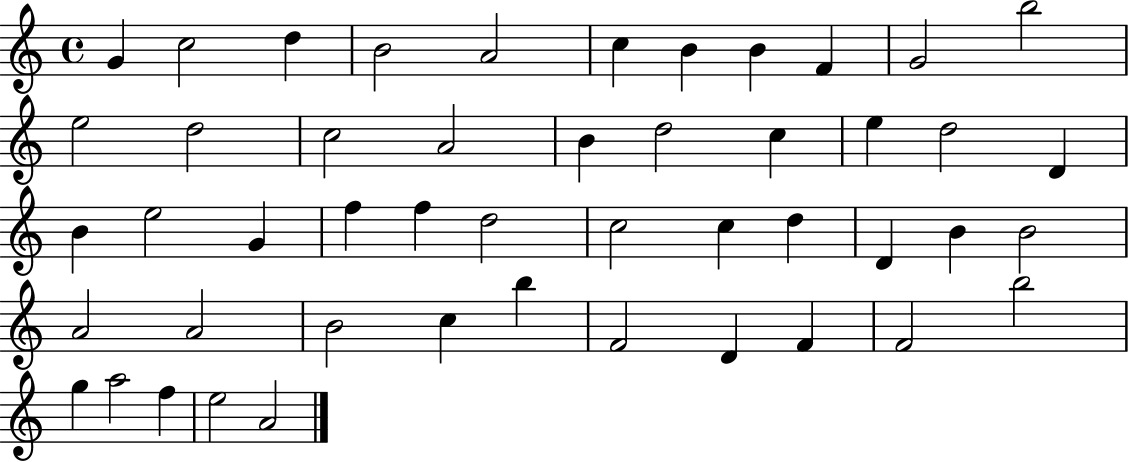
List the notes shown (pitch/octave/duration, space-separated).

G4/q C5/h D5/q B4/h A4/h C5/q B4/q B4/q F4/q G4/h B5/h E5/h D5/h C5/h A4/h B4/q D5/h C5/q E5/q D5/h D4/q B4/q E5/h G4/q F5/q F5/q D5/h C5/h C5/q D5/q D4/q B4/q B4/h A4/h A4/h B4/h C5/q B5/q F4/h D4/q F4/q F4/h B5/h G5/q A5/h F5/q E5/h A4/h